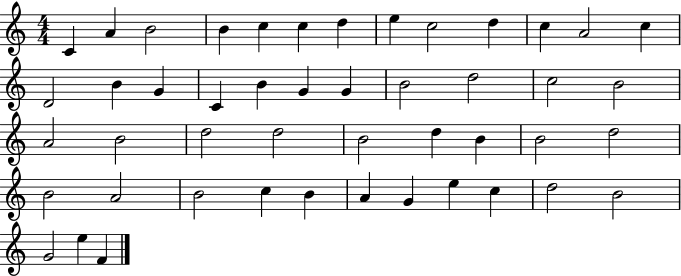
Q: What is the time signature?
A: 4/4